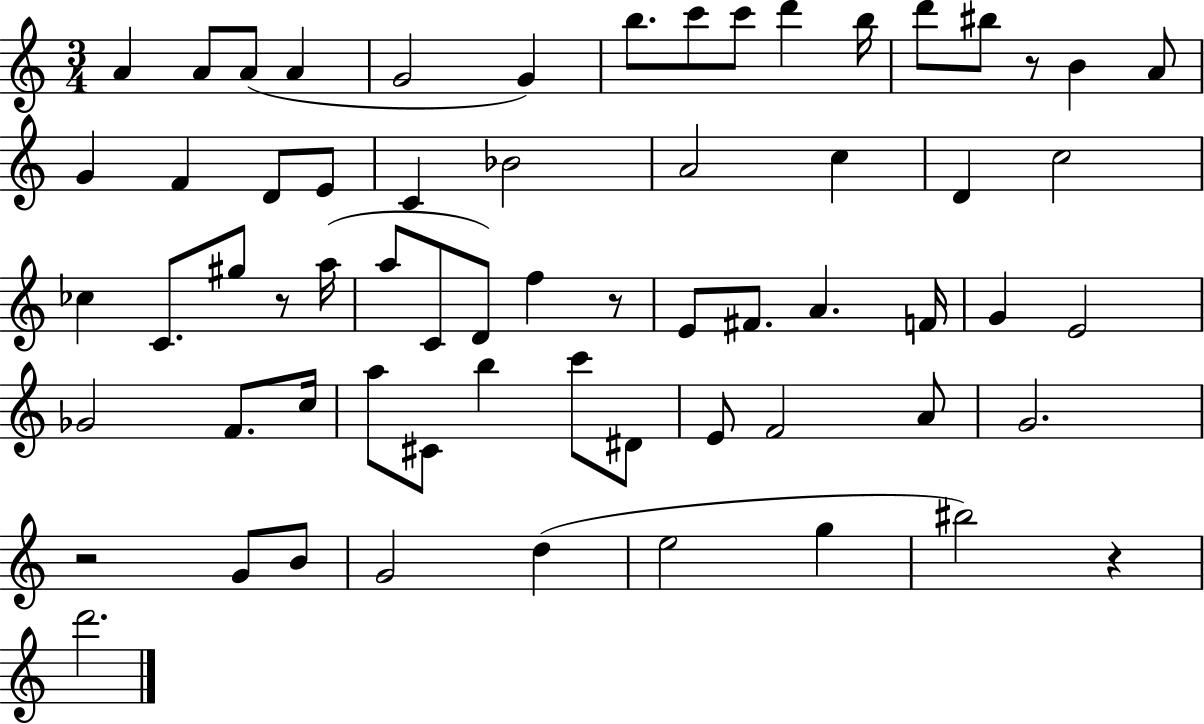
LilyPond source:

{
  \clef treble
  \numericTimeSignature
  \time 3/4
  \key c \major
  a'4 a'8 a'8( a'4 | g'2 g'4) | b''8. c'''8 c'''8 d'''4 b''16 | d'''8 bis''8 r8 b'4 a'8 | \break g'4 f'4 d'8 e'8 | c'4 bes'2 | a'2 c''4 | d'4 c''2 | \break ces''4 c'8. gis''8 r8 a''16( | a''8 c'8 d'8) f''4 r8 | e'8 fis'8. a'4. f'16 | g'4 e'2 | \break ges'2 f'8. c''16 | a''8 cis'8 b''4 c'''8 dis'8 | e'8 f'2 a'8 | g'2. | \break r2 g'8 b'8 | g'2 d''4( | e''2 g''4 | bis''2) r4 | \break d'''2. | \bar "|."
}